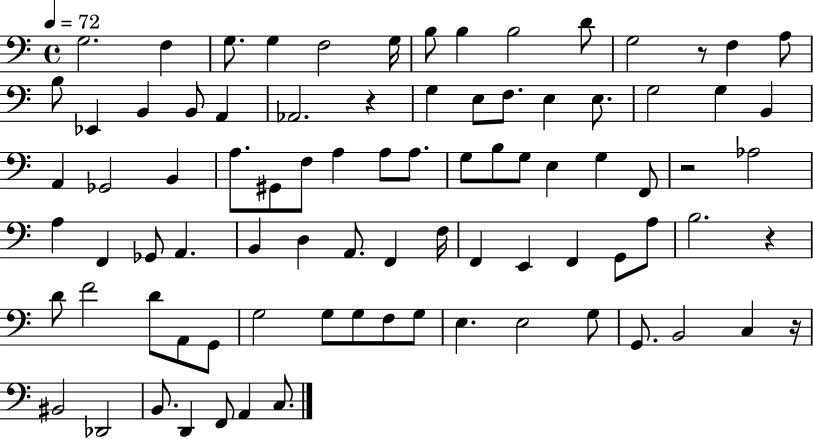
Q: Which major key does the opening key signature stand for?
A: C major